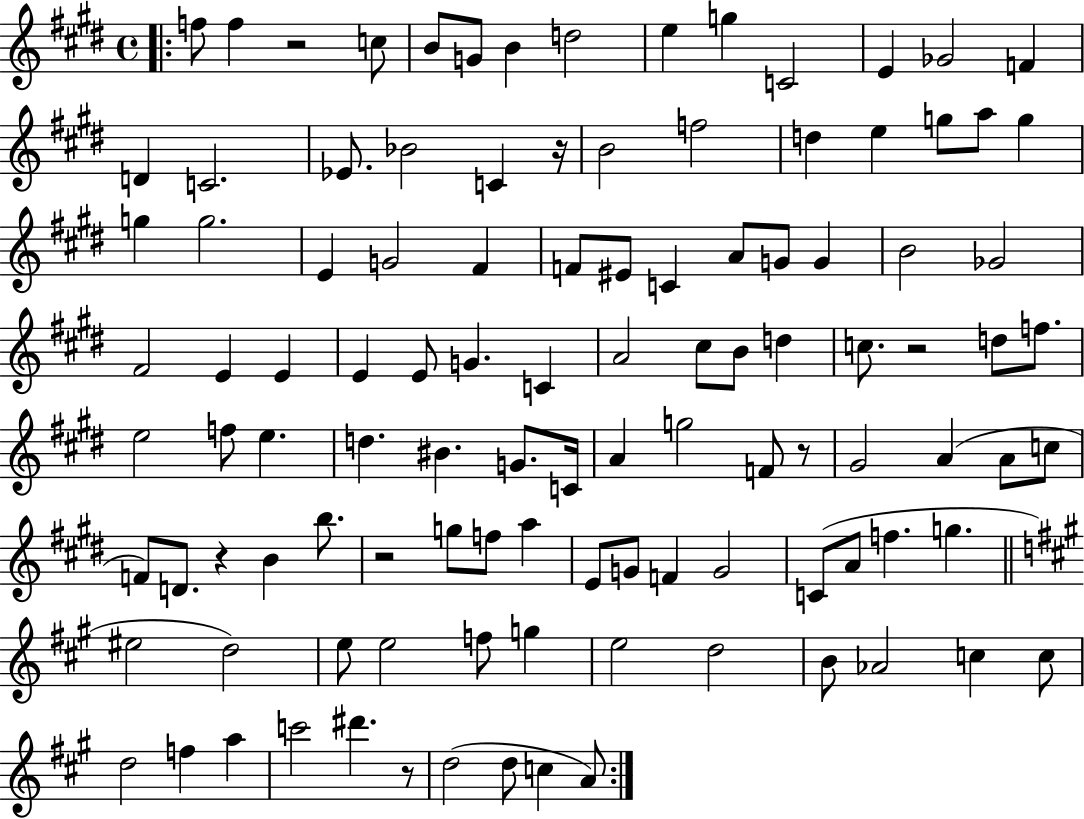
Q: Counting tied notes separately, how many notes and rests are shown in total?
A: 109